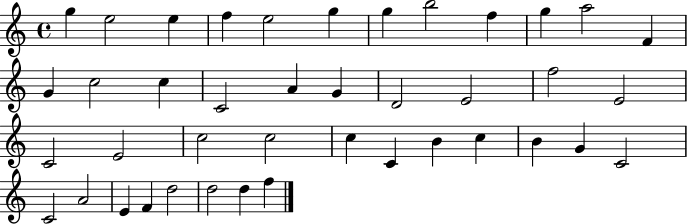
G5/q E5/h E5/q F5/q E5/h G5/q G5/q B5/h F5/q G5/q A5/h F4/q G4/q C5/h C5/q C4/h A4/q G4/q D4/h E4/h F5/h E4/h C4/h E4/h C5/h C5/h C5/q C4/q B4/q C5/q B4/q G4/q C4/h C4/h A4/h E4/q F4/q D5/h D5/h D5/q F5/q